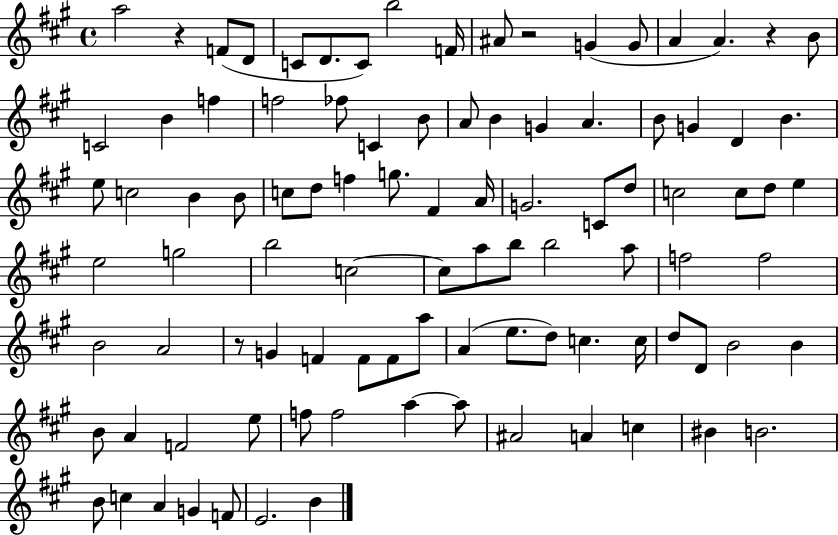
X:1
T:
M:C
L:1/8
K:A
a4 z2 (=F D | =C D3/2 =C) b4 =F/2 | ^A z4 (=G2 =G | A2 A3) z2 B |
=C4 B2 =f2 | =f4 _f =C2 B | A B2 =G2 A3 | B =G2 D2 B3 |
e =c4 B2 B | =c d =f2 =g3/2 ^F2 A/2 | =G6 =C d | =c4 =c d e2 |
e4 =g4 | b4 =c4- | =c a b b4 a | =f4 =f4 |
B4 A4 | z =G2 =F2 =F =F a | (A2 e3/2 d) =c3 =c/2 | d D B4 B2 |
B A2 =F4 e | =f =f4 a2- a | ^A4 =A2 =c2 | ^B2 =B6 |
B =c2 A2 =G2 =F | E6 B2 |]